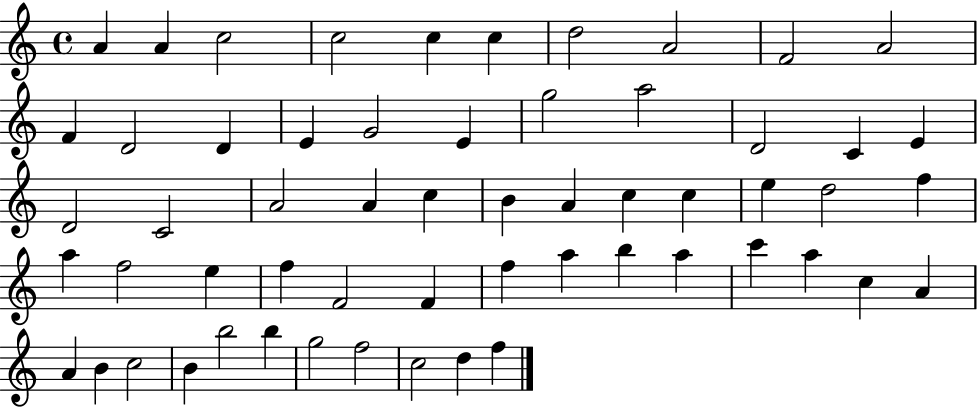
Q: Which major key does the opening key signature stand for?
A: C major